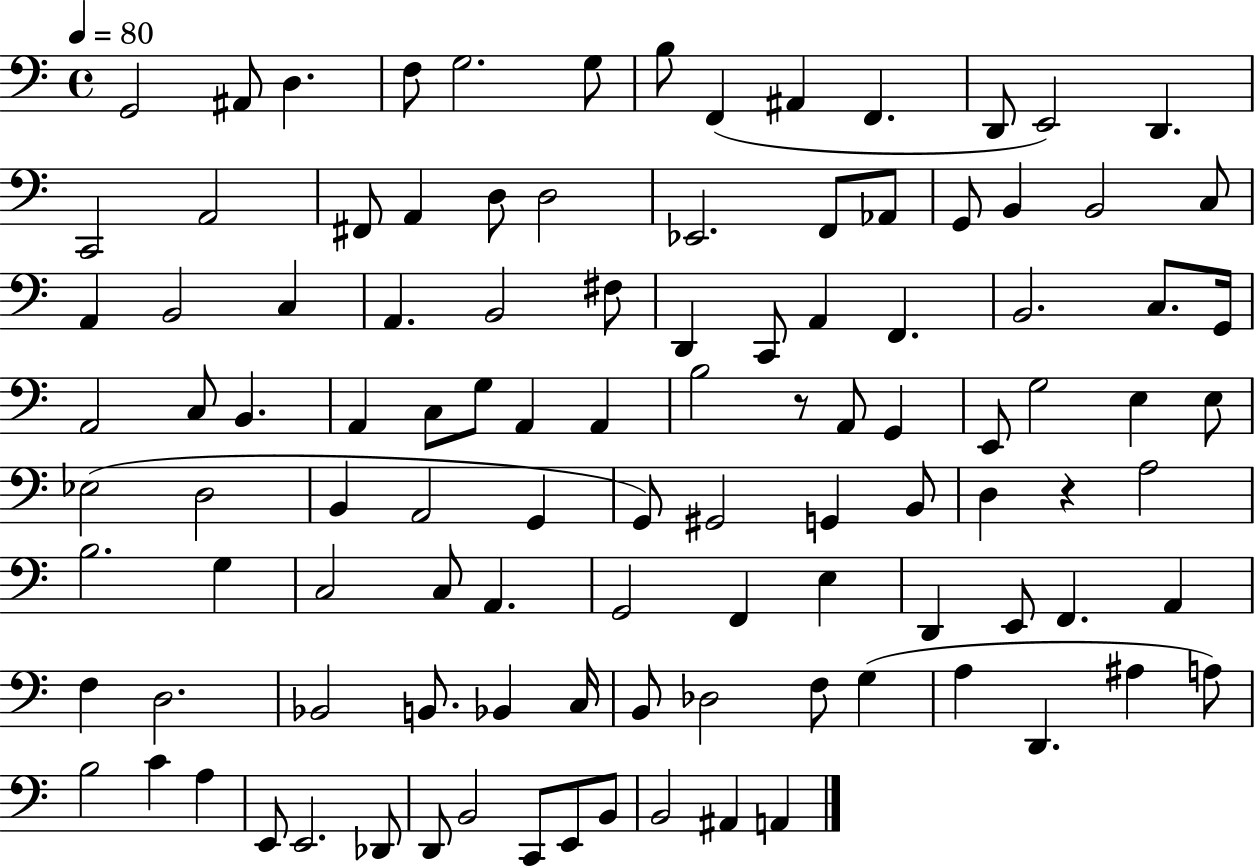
X:1
T:
M:C
L:1/8
Q:1/4=80
K:C clef=bass
G,,4 ^A,, D,3 | F, G,6 G, | B, (F,,2 ^A,,2 F,,3 | D,, E,,4) D,,3 |
C,,4 A,,4 | ^F,, A,,2 D, D,4 | _E,,6 F,, _A,, | G,, B,,2 B,,4 C, |
A,,2 B,,4 C,2 | A,,3 B,,4 ^F, | D,,2 C,, A,,2 F,,3 | B,,6 C,3/2 G,,/2 |
A,,4 C, B,,3 | A,,2 C, G, A,,2 A,,2 | B,4 z A,, G,,2 | E,, G,4 E,2 E, |
(_E,4 D,4 | B,,2 A,,4 G,,2 | G,,) ^G,,4 =G,,2 B,, | D,2 z2 A,4 |
B,6 G,2 | C,4 C, A,,3 | G,,4 F,,2 E,2 | D,,2 E,, F,,3 A,,2 |
F,2 D,6 | _B,,4 =B,,3/2 _B,,2 C,/2 | B,, _D,4 F, (G,2 | A,2 D,,3 ^A,2 =A,) |
B,4 C2 A,2 | E,, E,,6 _D,, | D,, B,,4 C,, E,, B,, | B,,4 ^A,,2 =A,,2 |]